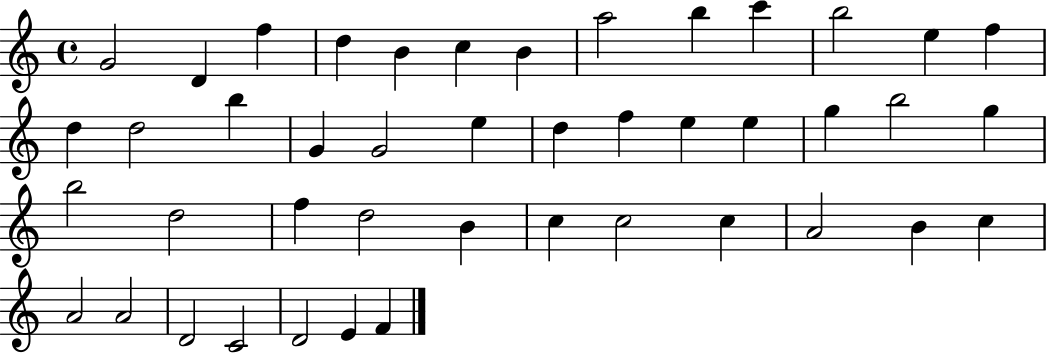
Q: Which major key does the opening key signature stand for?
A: C major